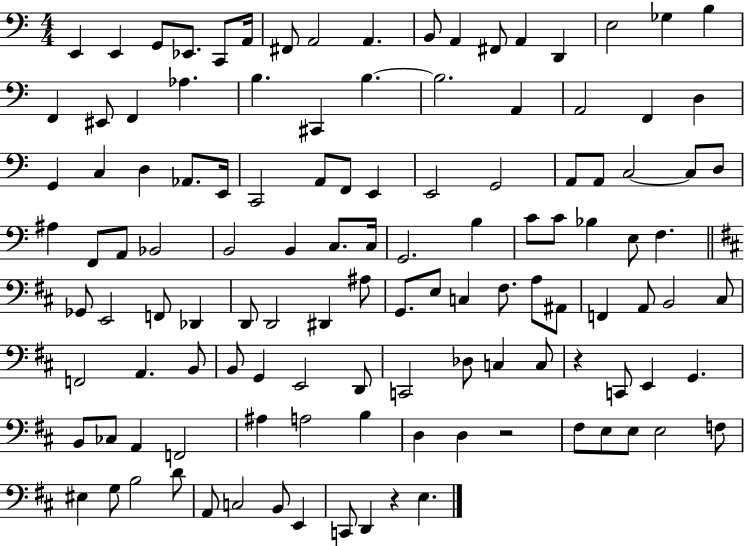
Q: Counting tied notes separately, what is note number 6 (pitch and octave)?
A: A2